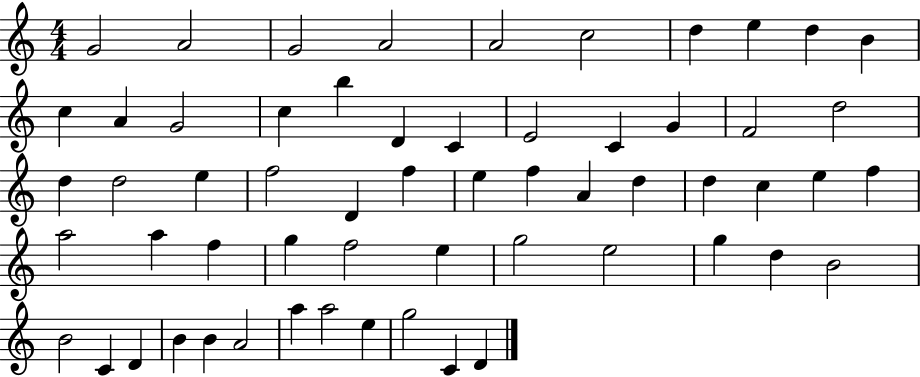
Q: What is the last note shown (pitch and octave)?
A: D4